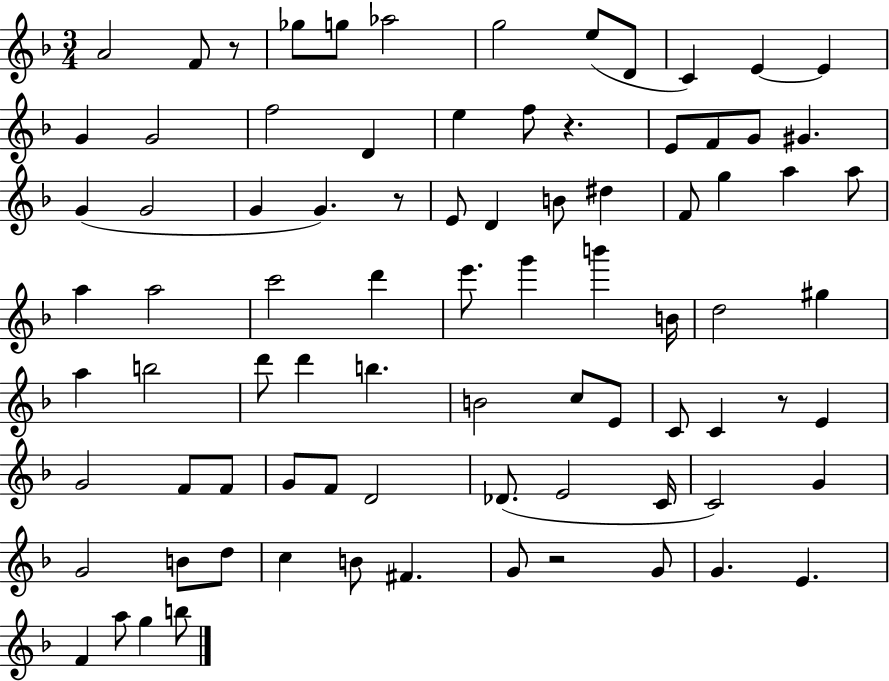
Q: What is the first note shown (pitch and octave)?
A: A4